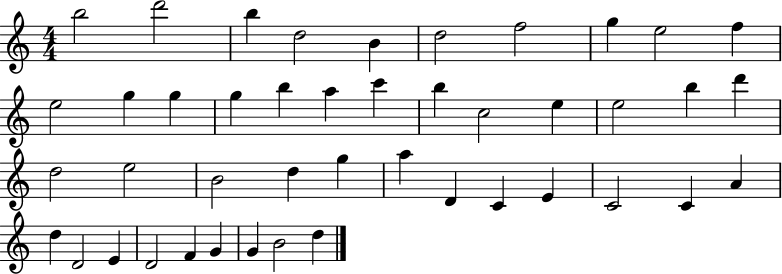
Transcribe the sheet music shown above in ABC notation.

X:1
T:
M:4/4
L:1/8
K:C
b4 d'4 | b2 d4 B2 | d4 f4 | g2 e4 f2 |
e4 g2 g2 | g2 b2 a2 c'2 | b2 c4 e2 | e4 b2 d'2 |
d4 e4 | B4 d2 g2 | a2 D2 C2 E2 | C4 C2 A2 |
d2 D4 E2 | D4 F2 G2 | G2 B4 d2 |]